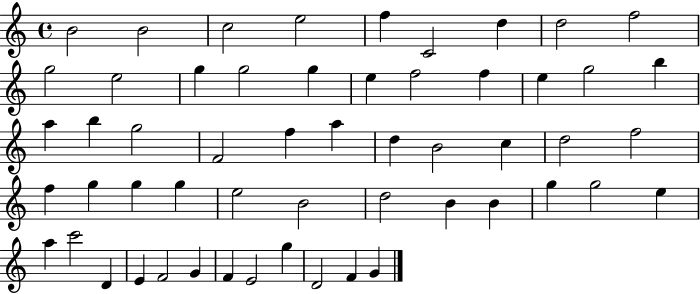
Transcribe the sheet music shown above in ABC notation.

X:1
T:
M:C
L:1/8
K:C
B4 B4 | c4 e4 | f2 C4 d2 | d4 f4 |
g4 e4 | g2 g4 g2 | e2 f4 f2 | e2 g4 b2 |
a2 b2 g4 | F4 f2 a2 | d2 B4 c2 | d4 f4 |
f2 g2 g2 g2 | e4 B4 | d4 B2 B2 | g2 g4 e2 |
a2 c'4 D2 | E2 F4 G2 | F2 E4 g2 | D4 F2 G2 |]